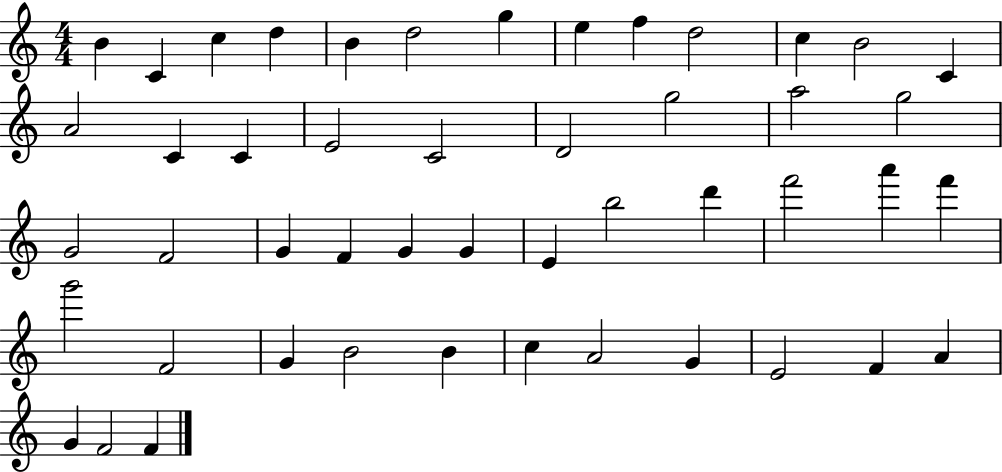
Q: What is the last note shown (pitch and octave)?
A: F4